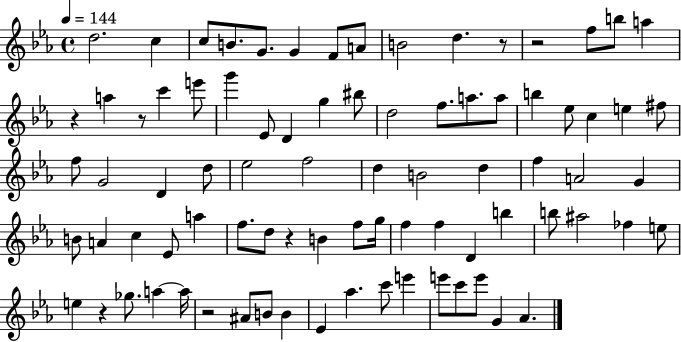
D5/h. C5/q C5/e B4/e. G4/e. G4/q F4/e A4/e B4/h D5/q. R/e R/h F5/e B5/e A5/q R/q A5/q R/e C6/q E6/e G6/q Eb4/e D4/q G5/q B#5/e D5/h F5/e. A5/e. A5/e B5/q Eb5/e C5/q E5/q F#5/e F5/e G4/h D4/q D5/e Eb5/h F5/h D5/q B4/h D5/q F5/q A4/h G4/q B4/e A4/q C5/q Eb4/e A5/q F5/e. D5/e R/q B4/q F5/e G5/s F5/q F5/q D4/q B5/q B5/e A#5/h Fb5/q E5/e E5/q R/q Gb5/e. A5/q A5/s R/h A#4/e B4/e B4/q Eb4/q Ab5/q. C6/e E6/q E6/e C6/e E6/e G4/q Ab4/q.